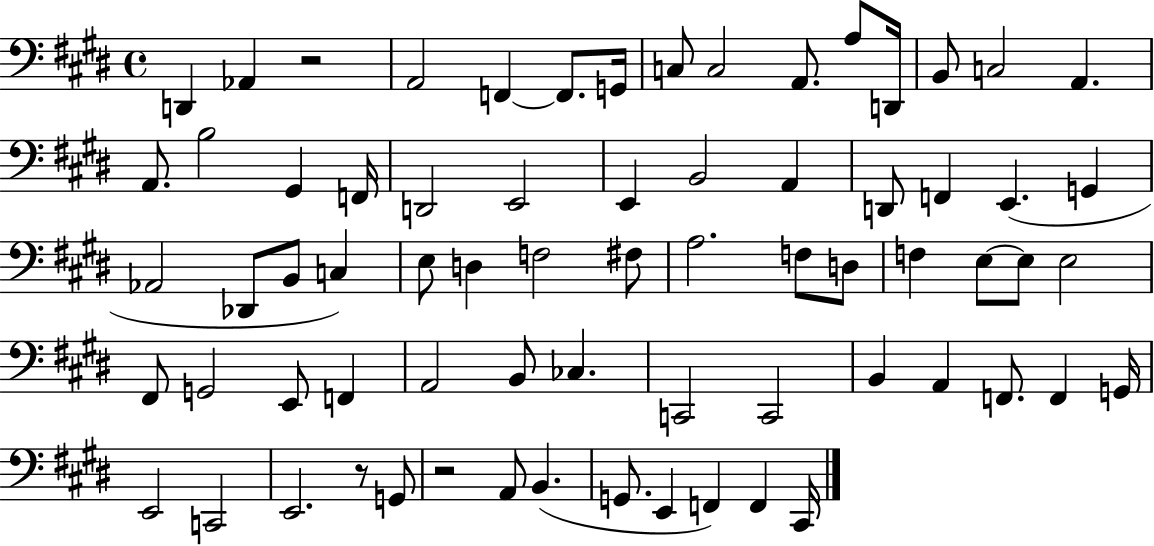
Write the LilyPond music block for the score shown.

{
  \clef bass
  \time 4/4
  \defaultTimeSignature
  \key e \major
  d,4 aes,4 r2 | a,2 f,4~ f,8. g,16 | c8 c2 a,8. a8 d,16 | b,8 c2 a,4. | \break a,8. b2 gis,4 f,16 | d,2 e,2 | e,4 b,2 a,4 | d,8 f,4 e,4.( g,4 | \break aes,2 des,8 b,8 c4) | e8 d4 f2 fis8 | a2. f8 d8 | f4 e8~ e8 e2 | \break fis,8 g,2 e,8 f,4 | a,2 b,8 ces4. | c,2 c,2 | b,4 a,4 f,8. f,4 g,16 | \break e,2 c,2 | e,2. r8 g,8 | r2 a,8 b,4.( | g,8. e,4 f,4) f,4 cis,16 | \break \bar "|."
}